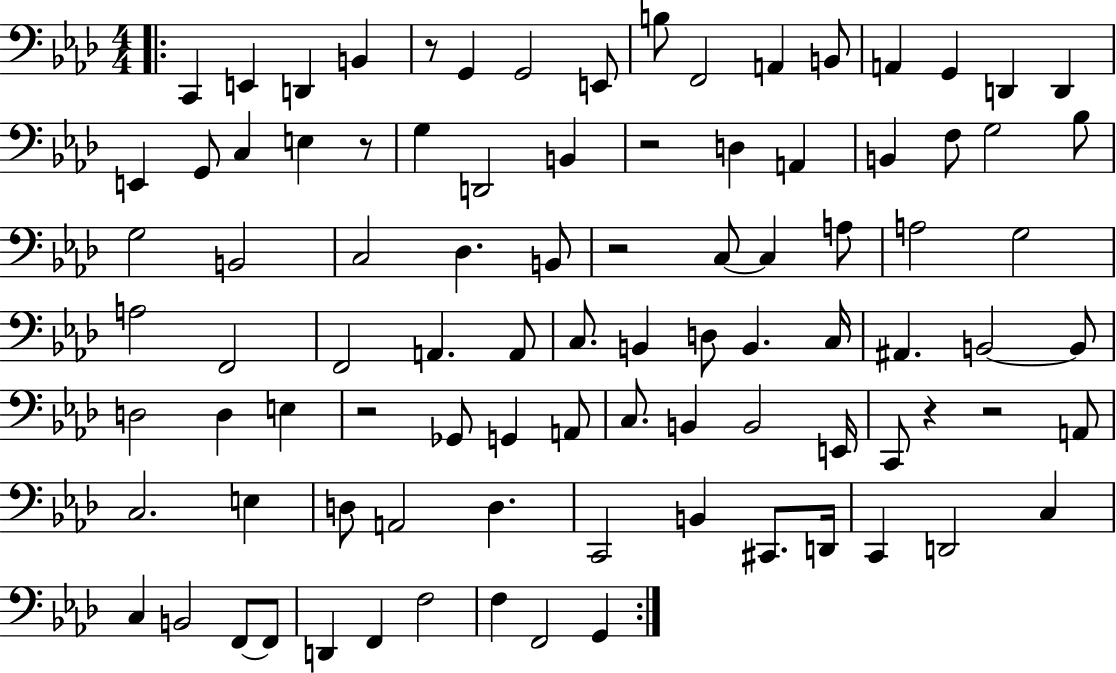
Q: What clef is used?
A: bass